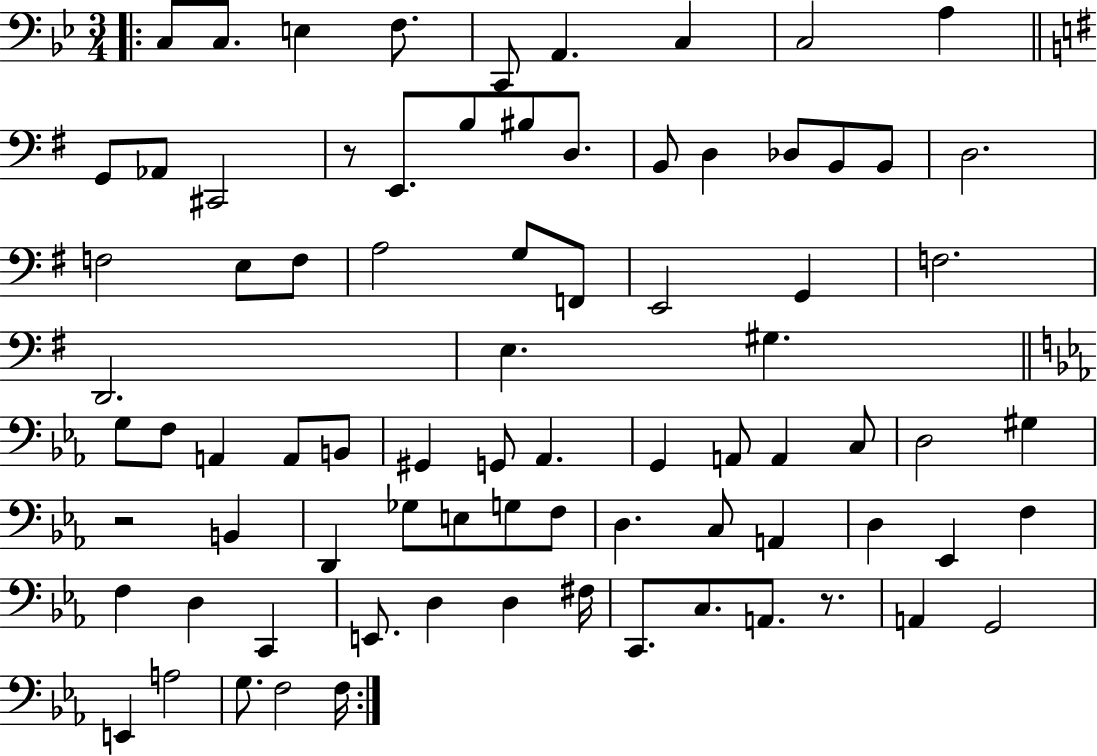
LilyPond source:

{
  \clef bass
  \numericTimeSignature
  \time 3/4
  \key bes \major
  \repeat volta 2 { \bar ".|:" c8 c8. e4 f8. | c,8 a,4. c4 | c2 a4 | \bar "||" \break \key e \minor g,8 aes,8 cis,2 | r8 e,8. b8 bis8 d8. | b,8 d4 des8 b,8 b,8 | d2. | \break f2 e8 f8 | a2 g8 f,8 | e,2 g,4 | f2. | \break d,2. | e4. gis4. | \bar "||" \break \key ees \major g8 f8 a,4 a,8 b,8 | gis,4 g,8 aes,4. | g,4 a,8 a,4 c8 | d2 gis4 | \break r2 b,4 | d,4 ges8 e8 g8 f8 | d4. c8 a,4 | d4 ees,4 f4 | \break f4 d4 c,4 | e,8. d4 d4 fis16 | c,8. c8. a,8. r8. | a,4 g,2 | \break e,4 a2 | g8. f2 f16 | }
}